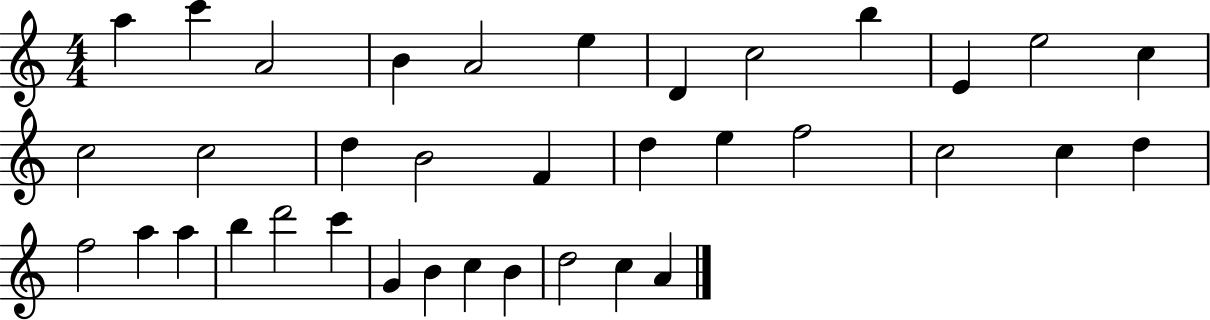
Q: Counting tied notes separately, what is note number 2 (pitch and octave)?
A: C6